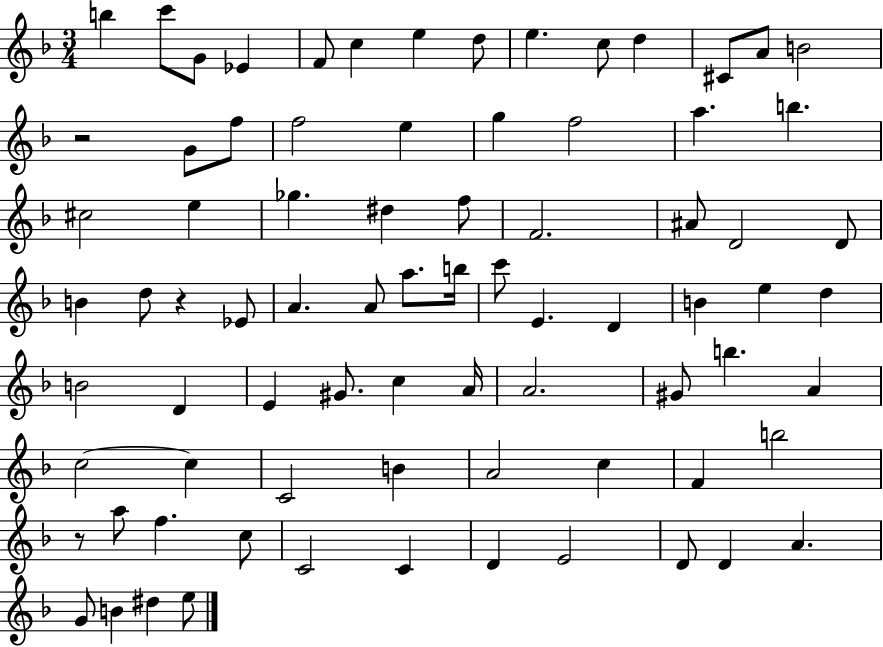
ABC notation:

X:1
T:
M:3/4
L:1/8
K:F
=b2 c' G _E2 | F c2 e2 d | e3 c d2 | ^C A =B4 |
z4 G f | f4 e2 | g2 f4 | a3 =b3 |
^c4 e2 | _g3 ^d2 f | F6 | ^A D4 D |
=B2 d z2 _E | A3 A a3/2 =b/2 | c' E3 D2 | =B2 e2 d2 |
=B4 D2 | E2 ^G3/2 c2 A/2 | A6 | ^G =b3 A2 |
c4- c2 | C4 =B2 | A4 c2 | F2 =b4 |
z a f3 c | C4 C2 | D2 E4 | D D2 A3 |
G =B2 ^d2 e |]